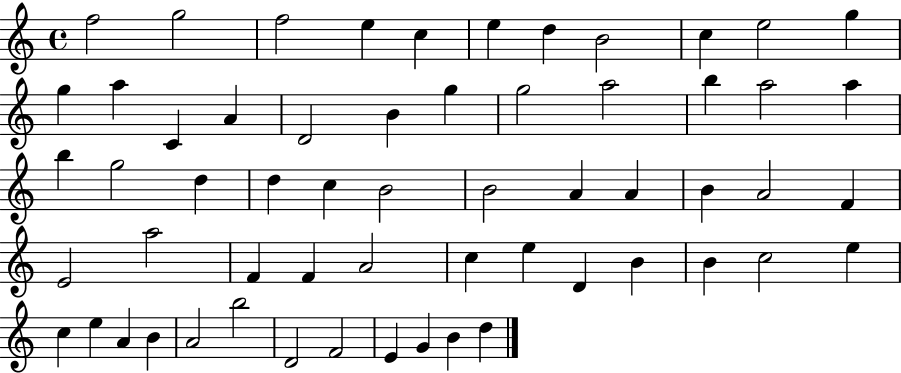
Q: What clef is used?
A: treble